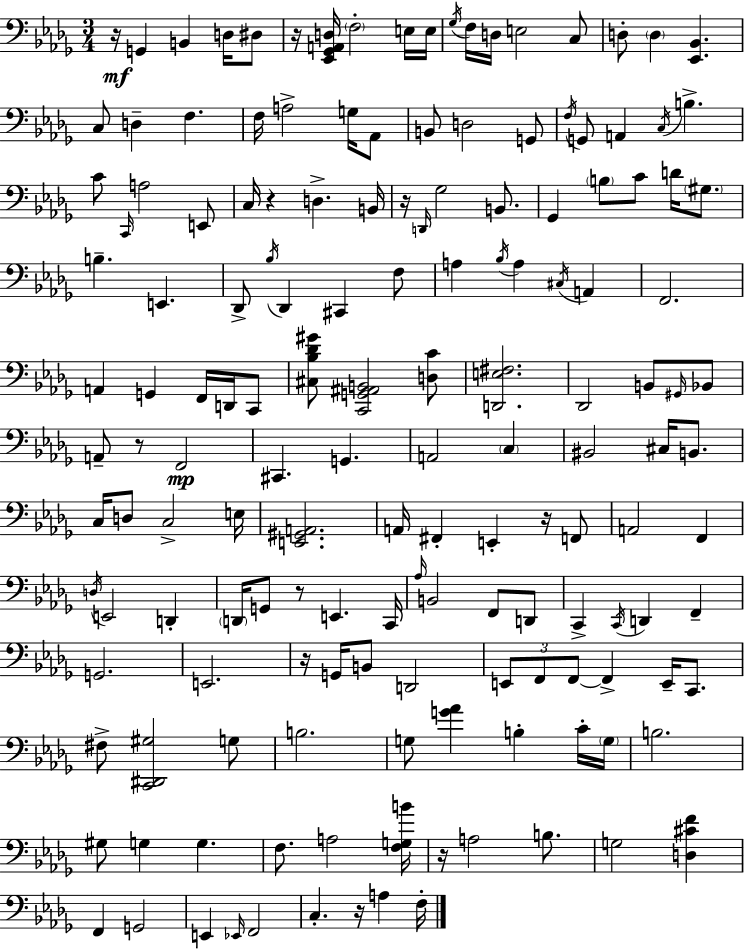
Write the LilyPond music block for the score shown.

{
  \clef bass
  \numericTimeSignature
  \time 3/4
  \key bes \minor
  r16\mf g,4 b,4 d16 dis8 | r16 <ees, ges, a, d>16 \parenthesize f2-. e16 e16 | \acciaccatura { ges16 } f16 d16 e2 c8 | d8-. \parenthesize d4 <ees, bes,>4. | \break c8 d4-- f4. | f16 a2-> g16 aes,8 | b,8 d2 g,8 | \acciaccatura { f16 } g,8 a,4 \acciaccatura { c16 } b4.-> | \break c'8 \grace { c,16 } a2 e,8 | c16 r4 d4.-> b,16 | r16 \grace { d,16 } ges2 b,8. | ges,4 \parenthesize b8 c'8 d'16 \parenthesize gis8. | \break b4.-- e,4. | des,8-> \acciaccatura { bes16 } des,4 cis,4 f8 | a4 \acciaccatura { bes16 } a4 \acciaccatura { cis16 } a,4 | f,2. | \break a,4 g,4 f,16 d,16 c,8 | <cis bes des' gis'>8 <c, g, ais, b,>2 <d c'>8 | <d, e fis>2. | des,2 b,8 \grace { gis,16 } bes,8 | \break a,8-- r8 f,2\mp | cis,4. g,4. | a,2 \parenthesize c4 | bis,2 cis16 b,8. | \break c16 d8 c2-> e16 | <e, gis, a,>2. | a,16 fis,4-. e,4-. r16 f,8 | a,2 f,4 | \break \acciaccatura { d16 } e,2 d,4-. | \parenthesize d,16 g,8 r8 e,4. c,16 | \grace { aes16 } b,2 f,8 d,8 | c,4-> \acciaccatura { c,16 } d,4 f,4-- | \break g,2. | e,2. | r16 g,16 b,8 d,2 | \tuplet 3/2 { e,8 f,8 f,8~ } f,4-> e,16-- c,8. | \break fis8-> <c, dis, gis>2 g8 | b2. | g8 <g' aes'>4 b4-. c'16-. \parenthesize g16 | b2. | \break gis8 g4 g4. | f8. a2 <f g b'>16 | r16 a2 b8. | g2 <d cis' f'>4 | \break f,4 g,2 | e,4 \grace { ees,16 } f,2 | c4.-. r16 a4 f16-. | \bar "|."
}